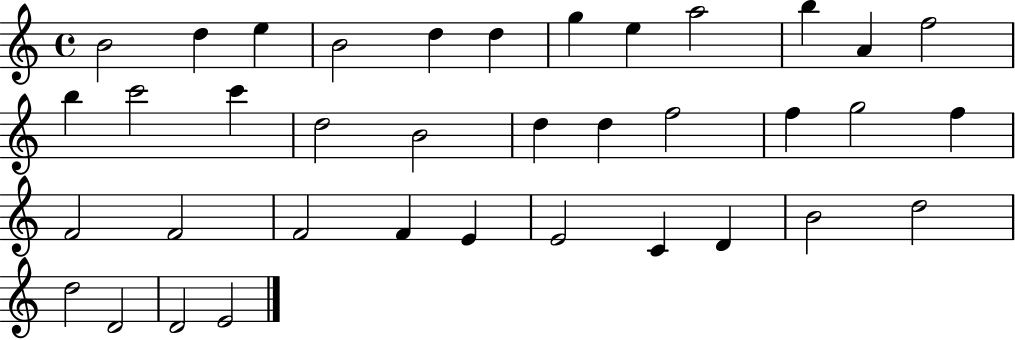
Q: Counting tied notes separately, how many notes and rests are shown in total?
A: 37